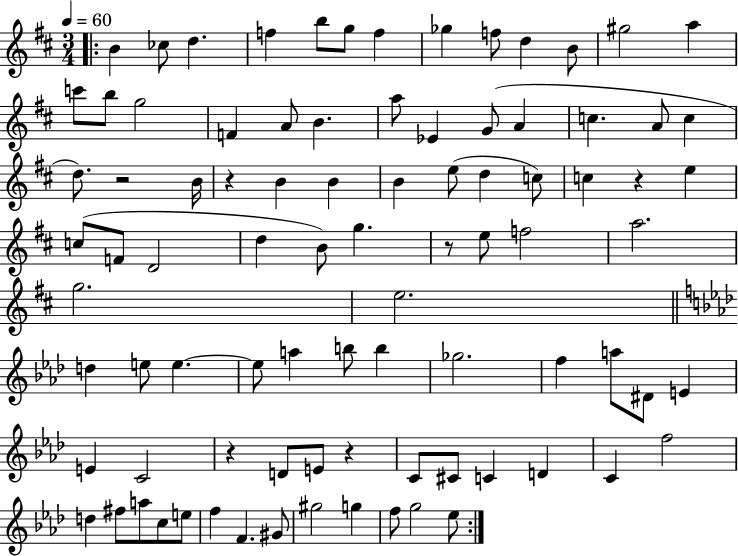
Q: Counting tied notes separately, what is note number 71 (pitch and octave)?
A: F#5